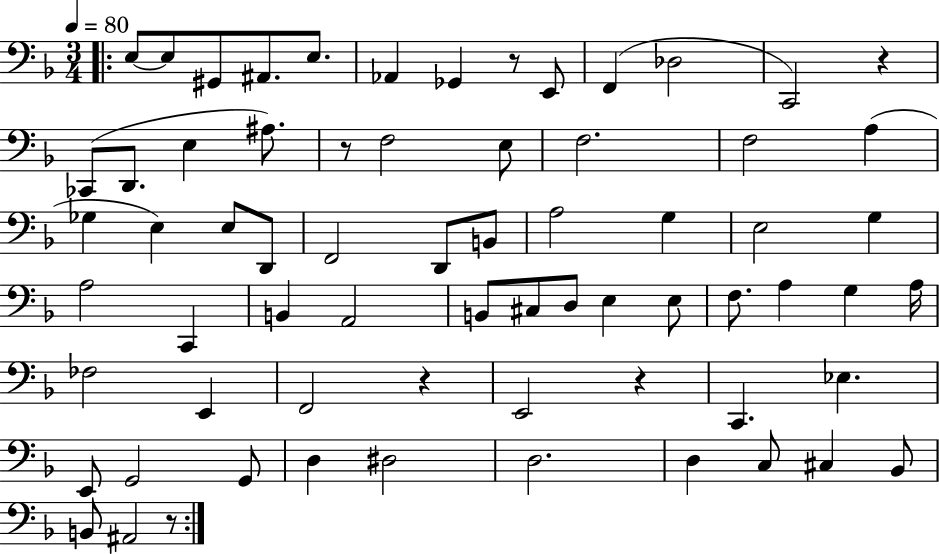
X:1
T:
M:3/4
L:1/8
Q:1/4=80
K:F clef=bass
|: E,- E, ^G,, ^A,,3/2 E,3/2 | _A,,2 _G,,2 z E,, | (F,,2 _D,4 | C,,4) z2 |
(_C,, D,,3/2 E,2 ^A,3/2) | z F,4 E, | F,6 | F,4 (A,2 |
_G,2 E,2) E, D,, | F,,4 D,, =B,, | A,4 G,2 | E,4 G,2 |
A,4 C,,2 | =B,,2 A,,4 | =B,, ^C, D, E,2 E, | F,3/2 A,2 G,2 A,/2 |
_F,4 E,,2 | F,,4 z2 | E,,4 z2 | C,,3 _E,3 |
E,, G,,4 G,, | D,2 ^D,4 | D,6 | D,2 C, ^C,2 B,, |
=B,, ^A,,4 z :|